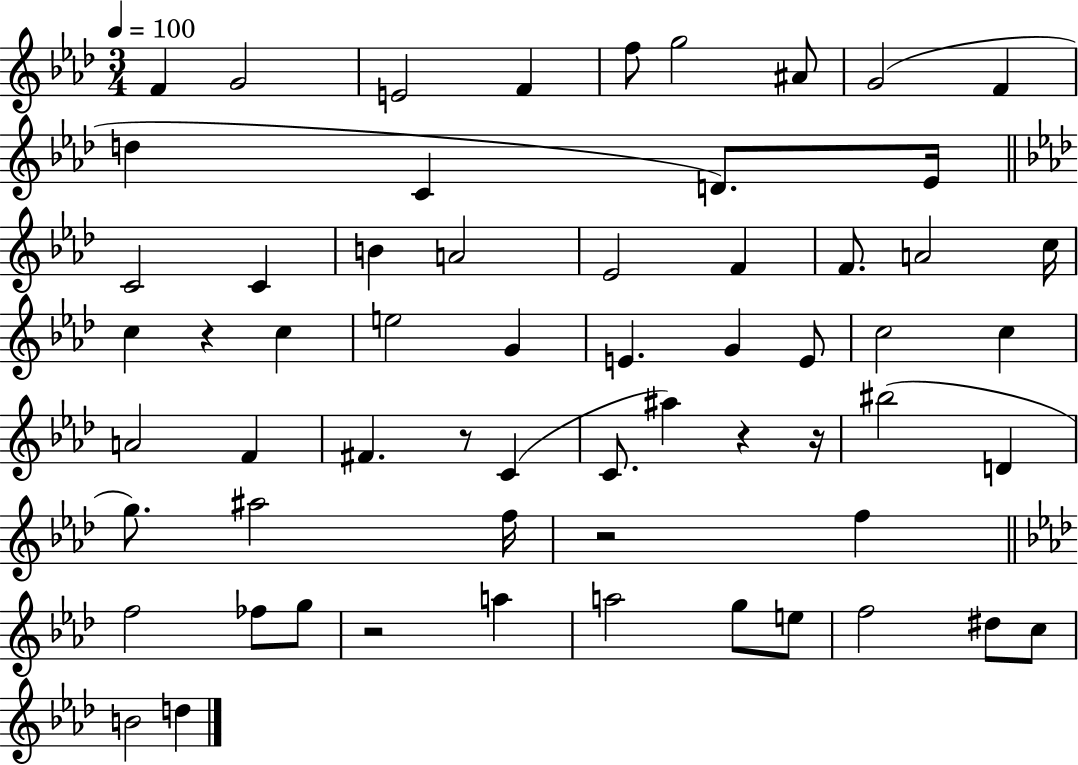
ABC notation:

X:1
T:
M:3/4
L:1/8
Q:1/4=100
K:Ab
F2 G4 | =E4 F2 | f g4 ^A | (G4 F2 |
=d2 C2 =D3/2) E/2 ||
K:Ab
C4 C2 | =B2 =A4 | E4 F2 | F3/2 =A4 c/2 |
c2 z2 c2 | =e4 G2 | =E3 G2 =E | c4 c2 |
=A4 F2 | ^F3 z (C2 | C3/2 ^a2) z2 z/2 | (^b4 =D2 |
g3/2) ^a4 f/2 | z4 f2 ||
K:Fm
f4 _f g | z4 =a2 | =a4 g =e | f4 ^d c |
=B4 =d2 |]